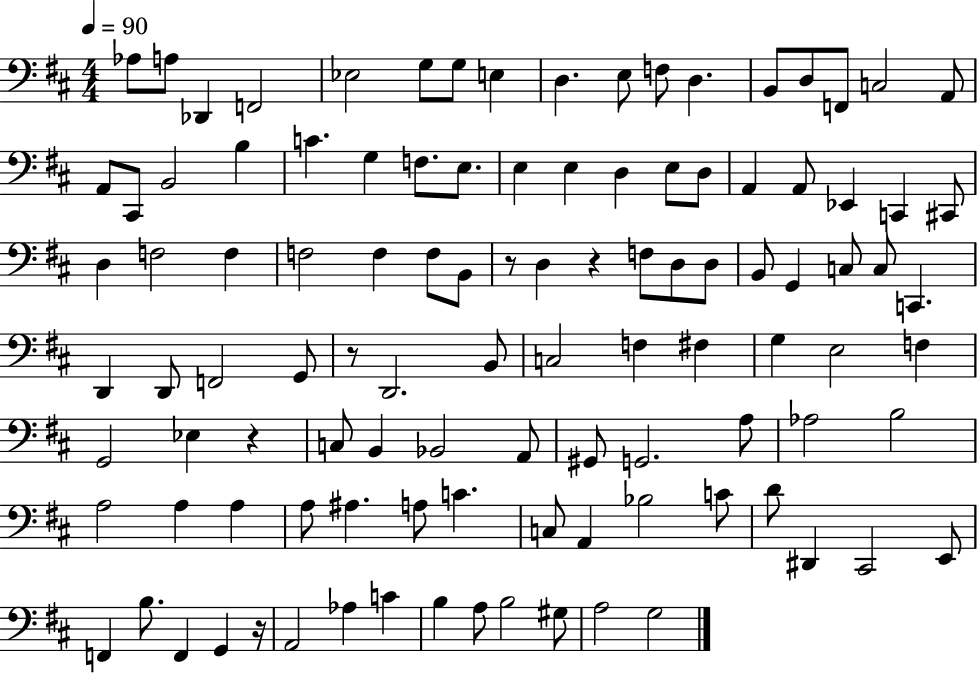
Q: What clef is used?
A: bass